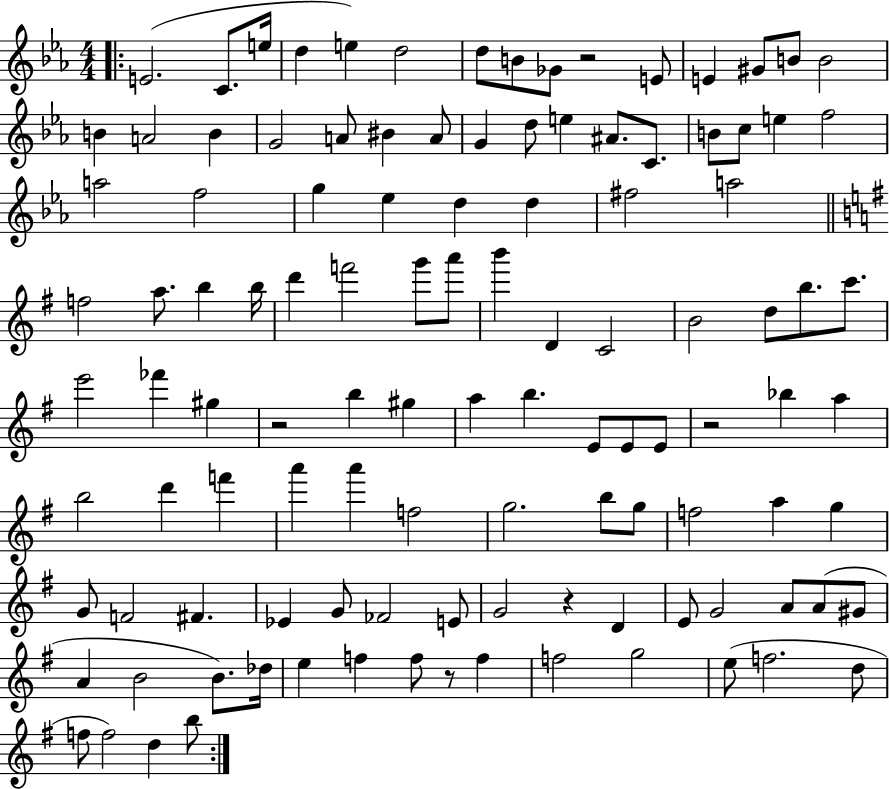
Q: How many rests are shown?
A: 5